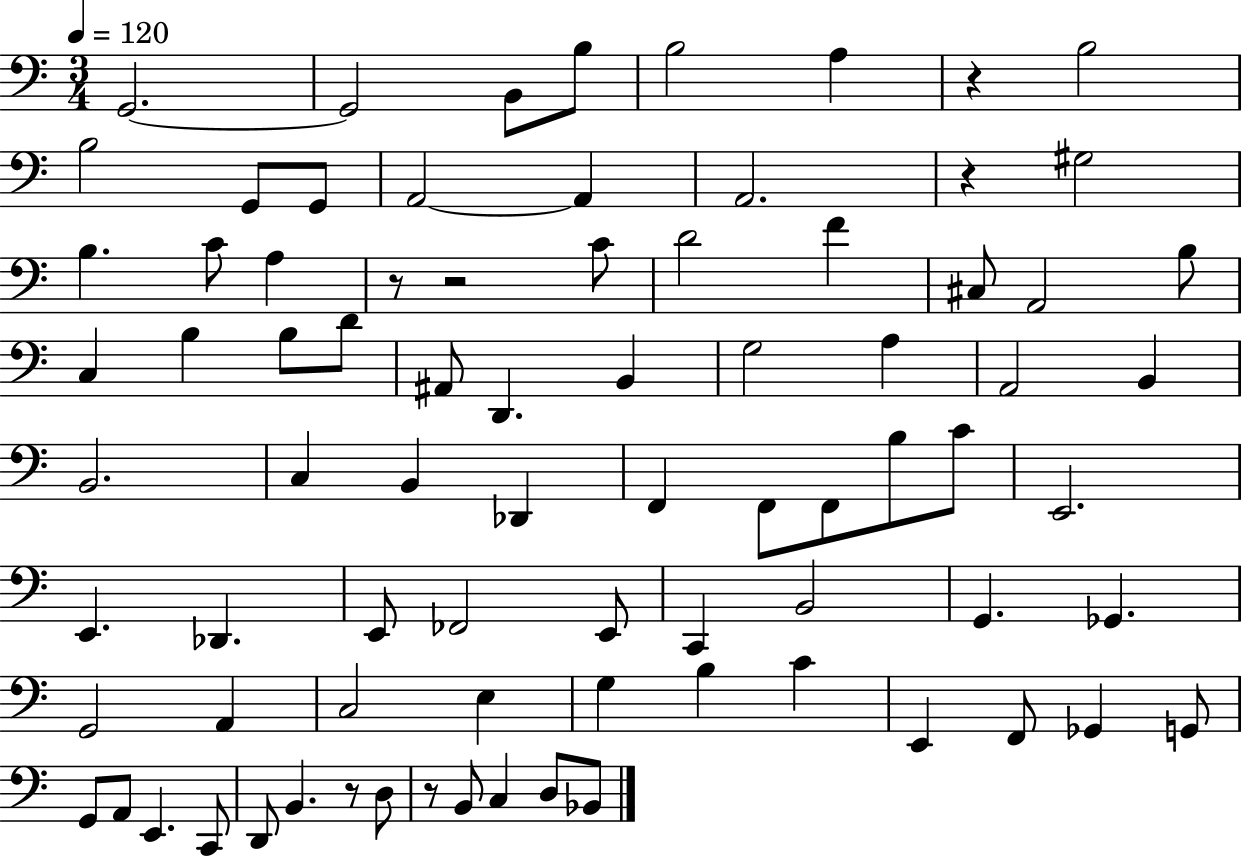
G2/h. G2/h B2/e B3/e B3/h A3/q R/q B3/h B3/h G2/e G2/e A2/h A2/q A2/h. R/q G#3/h B3/q. C4/e A3/q R/e R/h C4/e D4/h F4/q C#3/e A2/h B3/e C3/q B3/q B3/e D4/e A#2/e D2/q. B2/q G3/h A3/q A2/h B2/q B2/h. C3/q B2/q Db2/q F2/q F2/e F2/e B3/e C4/e E2/h. E2/q. Db2/q. E2/e Fb2/h E2/e C2/q B2/h G2/q. Gb2/q. G2/h A2/q C3/h E3/q G3/q B3/q C4/q E2/q F2/e Gb2/q G2/e G2/e A2/e E2/q. C2/e D2/e B2/q. R/e D3/e R/e B2/e C3/q D3/e Bb2/e